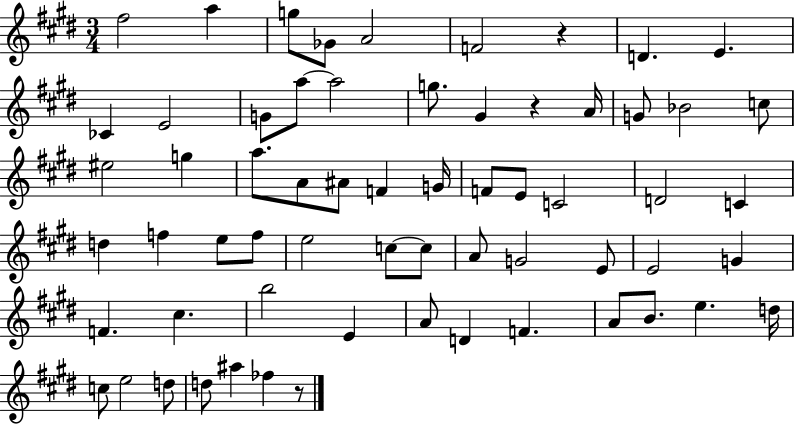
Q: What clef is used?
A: treble